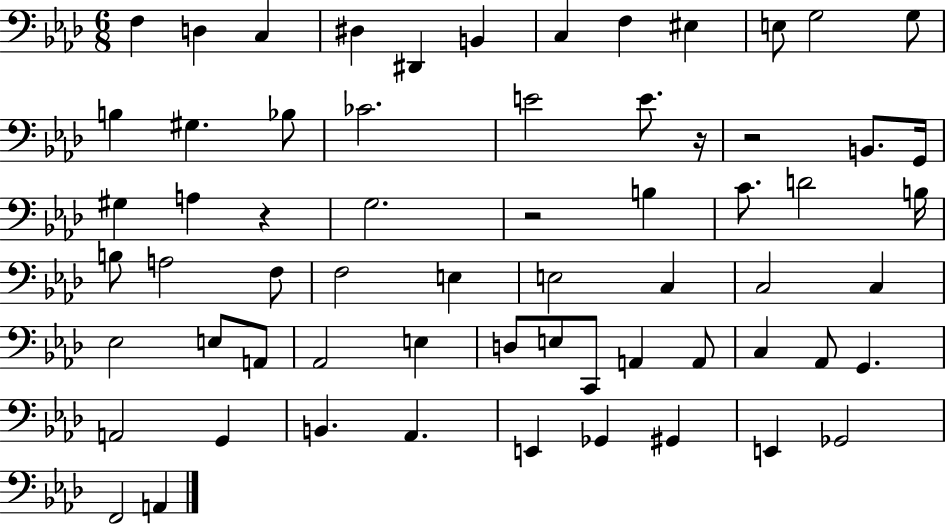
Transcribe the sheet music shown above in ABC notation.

X:1
T:
M:6/8
L:1/8
K:Ab clef=bass
F,2 =D,2 C,2 | ^D,2 ^D,,2 =B,,2 | C,2 F,2 ^E,2 | =E, G,4 G, |
=B,2 ^G,3 _B, | _C6 | =E4 =E3/2 z/2 | z4 =B,,3/2 G,,/2 |
^G,2 =A,2 z2 | G,6 | z4 =B,2 | C3/2 =D4 =B,/2 |
=B, =A,4 F, | F,4 =E,2 | =E,4 C,2 | C,4 C,2 |
E,4 =E, =A,, | A,,4 =E,2 | =D, =E, C,, =A,,2 =A,, | C,2 A,, G,,3 |
=A,,4 G,,2 | =B,,3 A,,3 | =E,,2 _G,,2 ^G,,2 | =E,,2 _G,,4 |
F,,4 =A,,2 |]